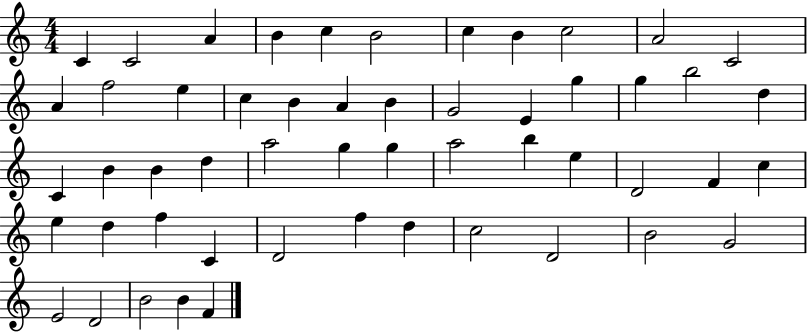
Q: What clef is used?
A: treble